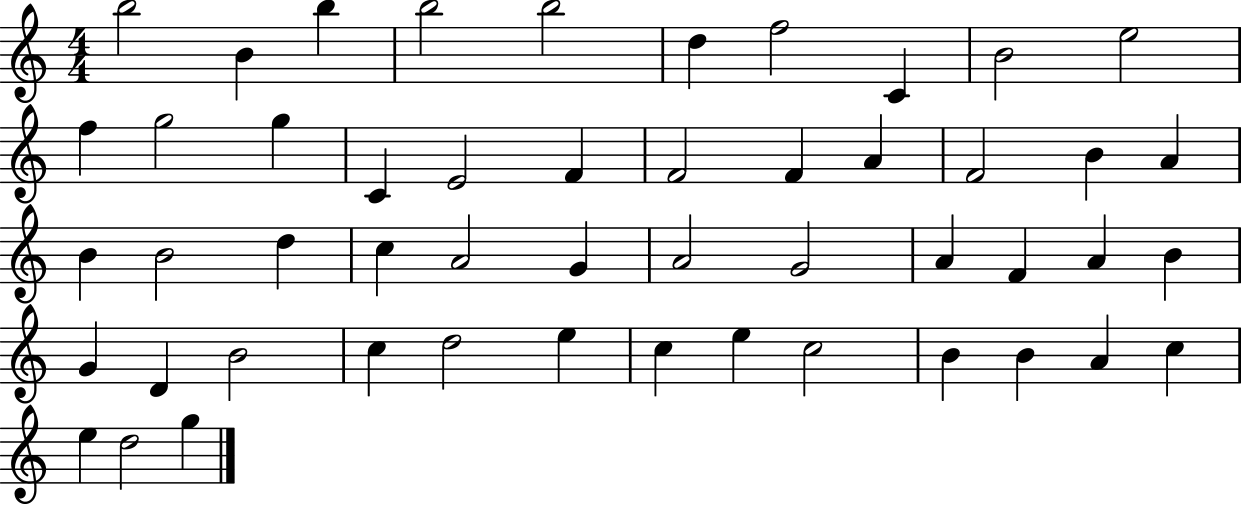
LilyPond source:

{
  \clef treble
  \numericTimeSignature
  \time 4/4
  \key c \major
  b''2 b'4 b''4 | b''2 b''2 | d''4 f''2 c'4 | b'2 e''2 | \break f''4 g''2 g''4 | c'4 e'2 f'4 | f'2 f'4 a'4 | f'2 b'4 a'4 | \break b'4 b'2 d''4 | c''4 a'2 g'4 | a'2 g'2 | a'4 f'4 a'4 b'4 | \break g'4 d'4 b'2 | c''4 d''2 e''4 | c''4 e''4 c''2 | b'4 b'4 a'4 c''4 | \break e''4 d''2 g''4 | \bar "|."
}